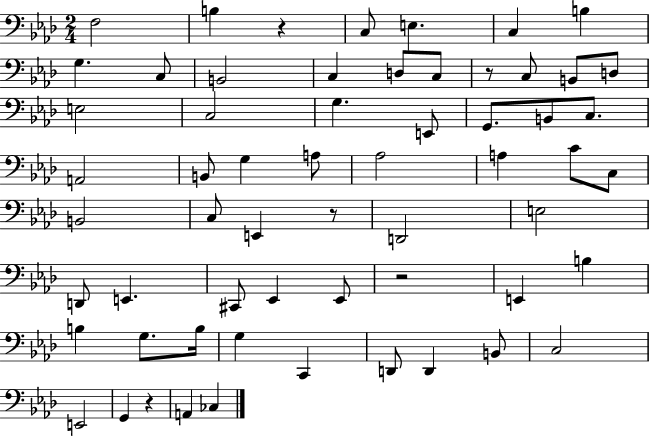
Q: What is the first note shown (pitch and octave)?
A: F3